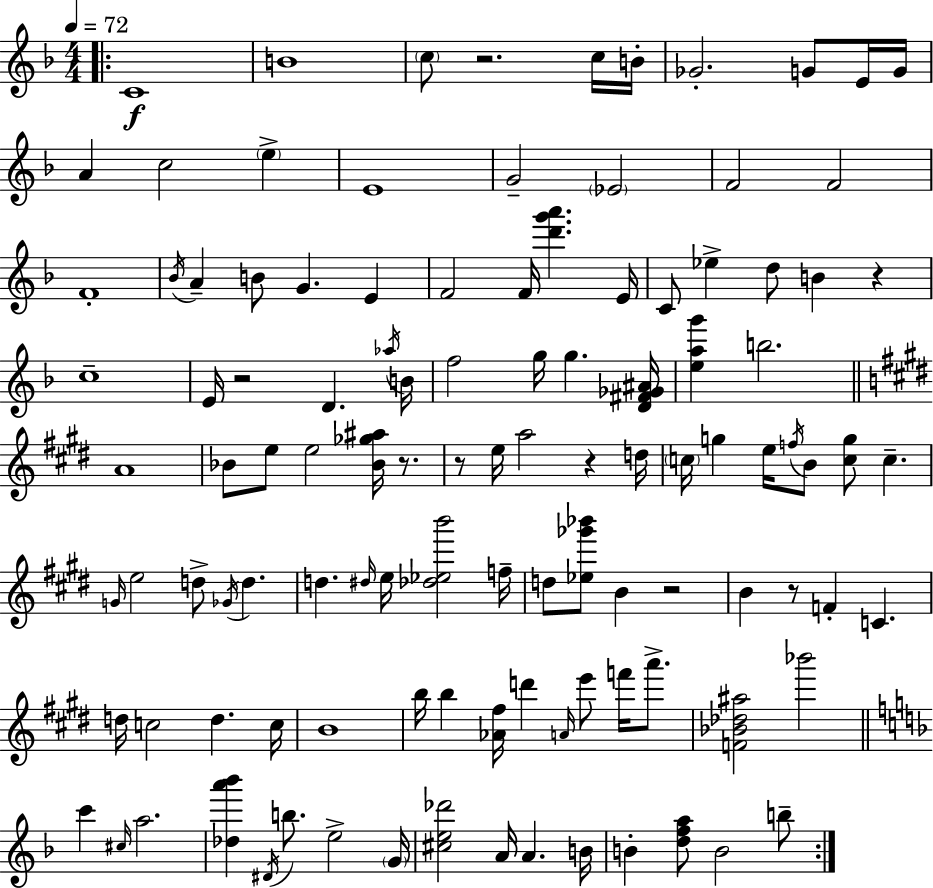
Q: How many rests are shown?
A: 8